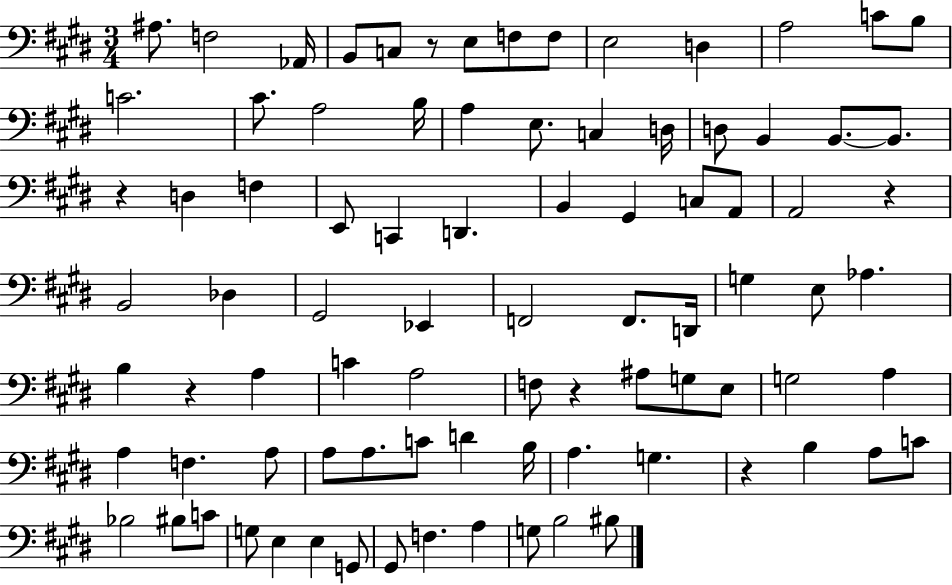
{
  \clef bass
  \numericTimeSignature
  \time 3/4
  \key e \major
  ais8. f2 aes,16 | b,8 c8 r8 e8 f8 f8 | e2 d4 | a2 c'8 b8 | \break c'2. | cis'8. a2 b16 | a4 e8. c4 d16 | d8 b,4 b,8.~ b,8. | \break r4 d4 f4 | e,8 c,4 d,4. | b,4 gis,4 c8 a,8 | a,2 r4 | \break b,2 des4 | gis,2 ees,4 | f,2 f,8. d,16 | g4 e8 aes4. | \break b4 r4 a4 | c'4 a2 | f8 r4 ais8 g8 e8 | g2 a4 | \break a4 f4. a8 | a8 a8. c'8 d'4 b16 | a4. g4. | r4 b4 a8 c'8 | \break bes2 bis8 c'8 | g8 e4 e4 g,8 | gis,8 f4. a4 | g8 b2 bis8 | \break \bar "|."
}